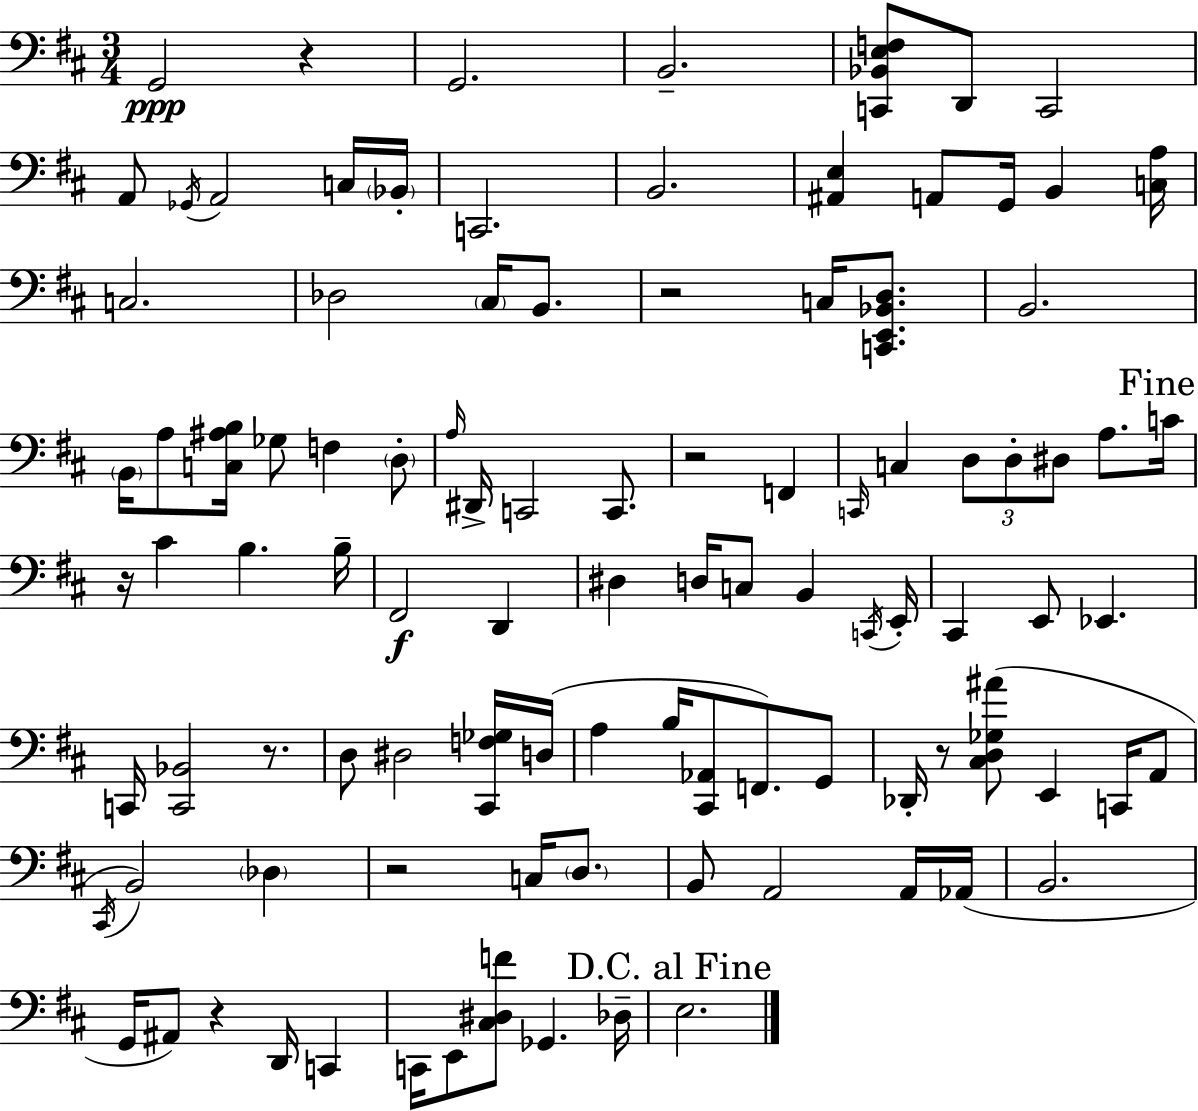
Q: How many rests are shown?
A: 8